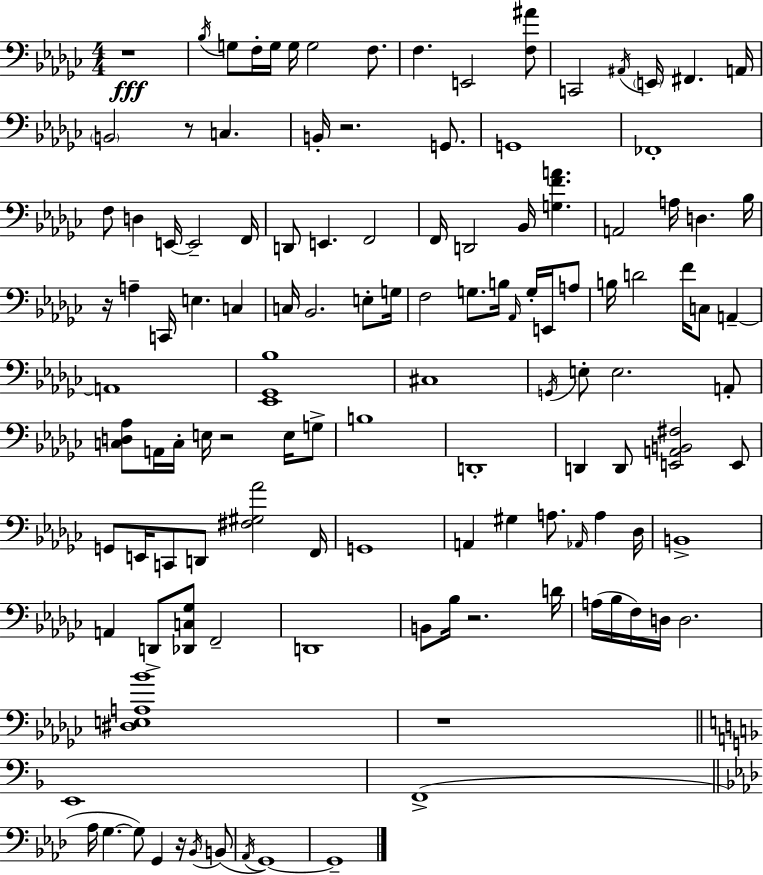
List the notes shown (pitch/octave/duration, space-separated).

R/w {Bb3/s} G3/e F3/s G3/s G3/s G3/h F3/e. F3/q. E2/h [F3,A#4]/e C2/h {A#2/s} E2/s F#2/q. A2/s B2/h R/e C3/q. B2/s R/h. G2/e. G2/w Fb2/w F3/e D3/q E2/s E2/h F2/s D2/e E2/q. F2/h F2/s D2/h Bb2/s [G3,F4,A4]/q. A2/h A3/s D3/q. Bb3/s R/s A3/q C2/s E3/q. C3/q C3/s Bb2/h. E3/e G3/s F3/h G3/e. B3/s {Ab2/s} G3/s E2/s A3/e B3/s D4/h F4/s C3/e A2/q A2/w [Eb2,Gb2,Bb3]/w C#3/w {G2/s} E3/e E3/h. A2/e [C3,D3,Ab3]/e A2/s C3/s E3/s R/h E3/s G3/e B3/w D2/w D2/q D2/e [E2,A2,B2,F#3]/h E2/e G2/e E2/s C2/e D2/e [F#3,G#3,Ab4]/h F2/s G2/w A2/q G#3/q A3/e. {Ab2/s} A3/q Db3/s B2/w A2/q D2/e [Db2,C3,Gb3]/e F2/h D2/w B2/e Bb3/s R/h. D4/s A3/s Bb3/s F3/s D3/s D3/h. [D#3,E3,A3,Bb4]/w R/w E2/w F2/w Ab3/s G3/q. G3/e G2/q R/s {Bb2/s} B2/e {Ab2/s} G2/w G2/w